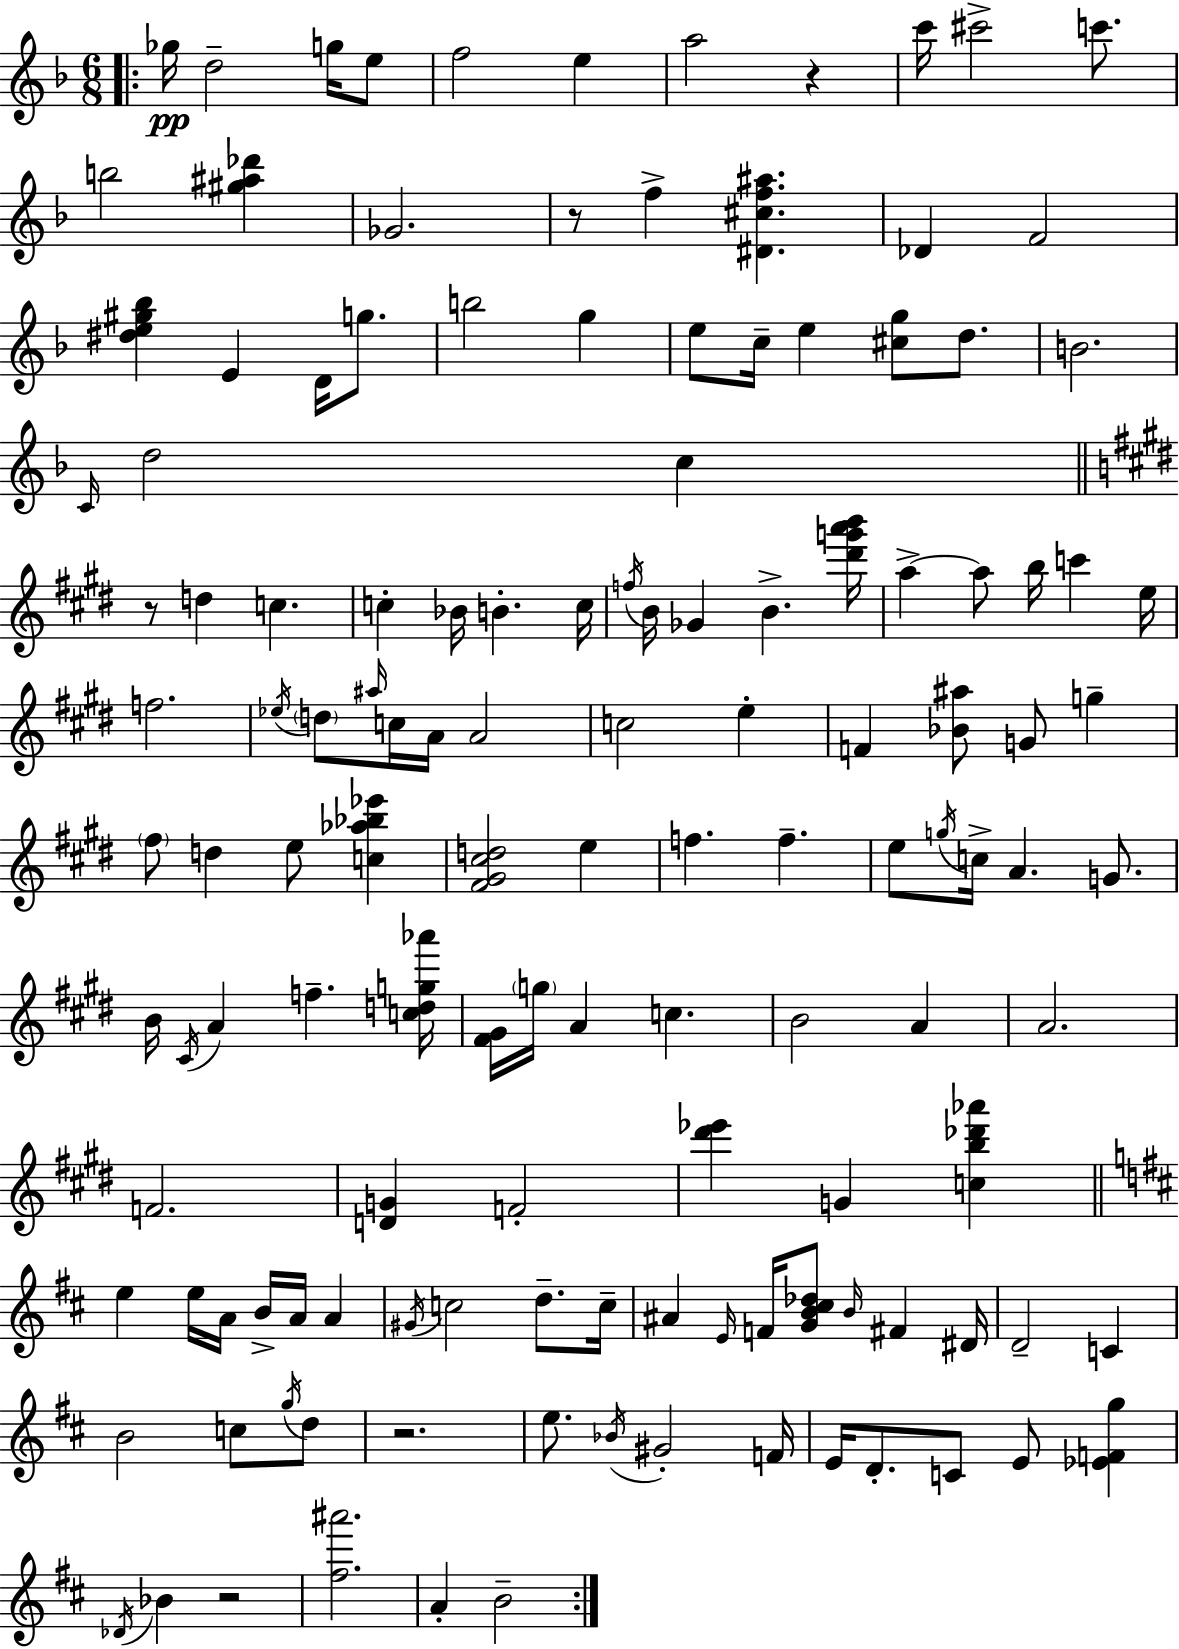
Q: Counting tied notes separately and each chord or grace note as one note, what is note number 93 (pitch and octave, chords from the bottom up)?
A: E5